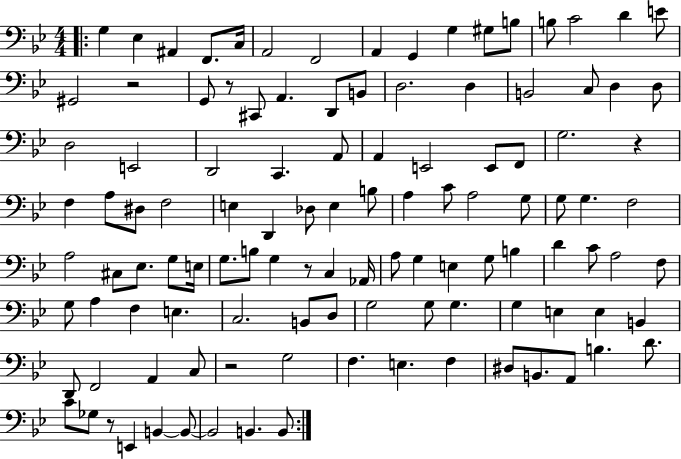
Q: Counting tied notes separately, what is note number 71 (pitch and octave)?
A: C4